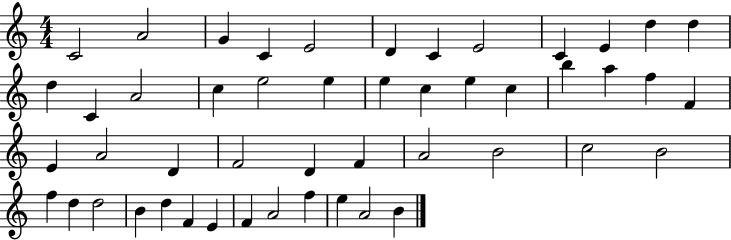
C4/h A4/h G4/q C4/q E4/h D4/q C4/q E4/h C4/q E4/q D5/q D5/q D5/q C4/q A4/h C5/q E5/h E5/q E5/q C5/q E5/q C5/q B5/q A5/q F5/q F4/q E4/q A4/h D4/q F4/h D4/q F4/q A4/h B4/h C5/h B4/h F5/q D5/q D5/h B4/q D5/q F4/q E4/q F4/q A4/h F5/q E5/q A4/h B4/q